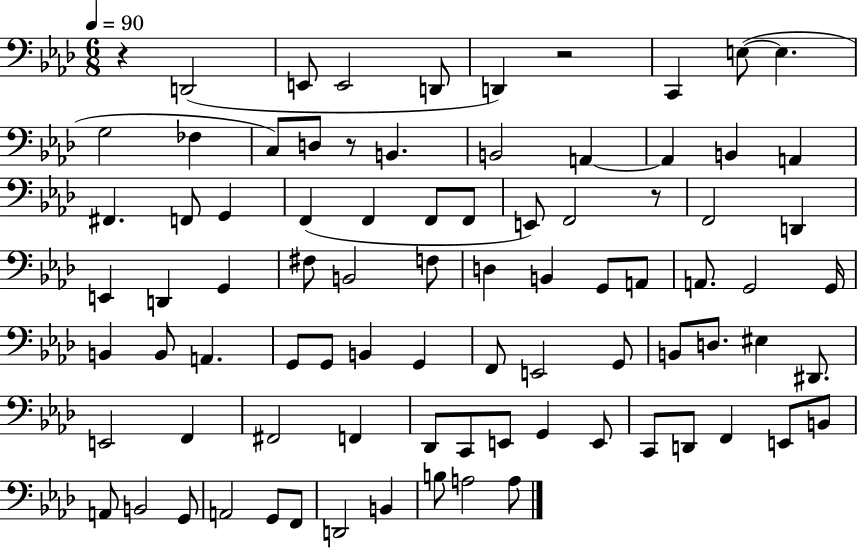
R/q D2/h E2/e E2/h D2/e D2/q R/h C2/q E3/e E3/q. G3/h Fb3/q C3/e D3/e R/e B2/q. B2/h A2/q A2/q B2/q A2/q F#2/q. F2/e G2/q F2/q F2/q F2/e F2/e E2/e F2/h R/e F2/h D2/q E2/q D2/q G2/q F#3/e B2/h F3/e D3/q B2/q G2/e A2/e A2/e. G2/h G2/s B2/q B2/e A2/q. G2/e G2/e B2/q G2/q F2/e E2/h G2/e B2/e D3/e. E#3/q D#2/e. E2/h F2/q F#2/h F2/q Db2/e C2/e E2/e G2/q E2/e C2/e D2/e F2/q E2/e B2/e A2/e B2/h G2/e A2/h G2/e F2/e D2/h B2/q B3/e A3/h A3/e